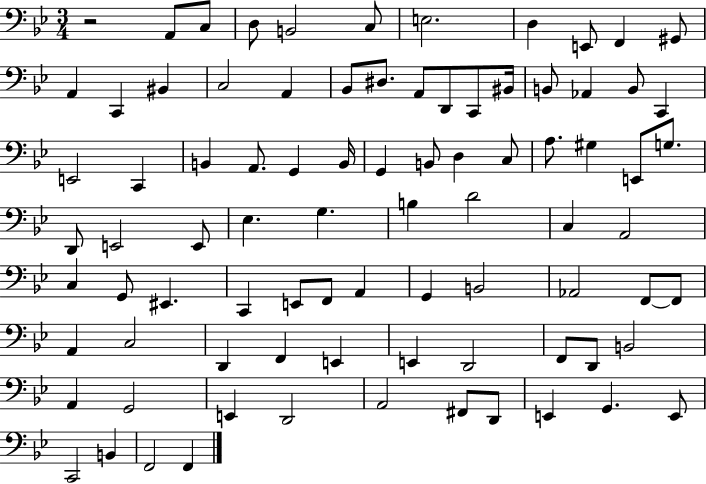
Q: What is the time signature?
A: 3/4